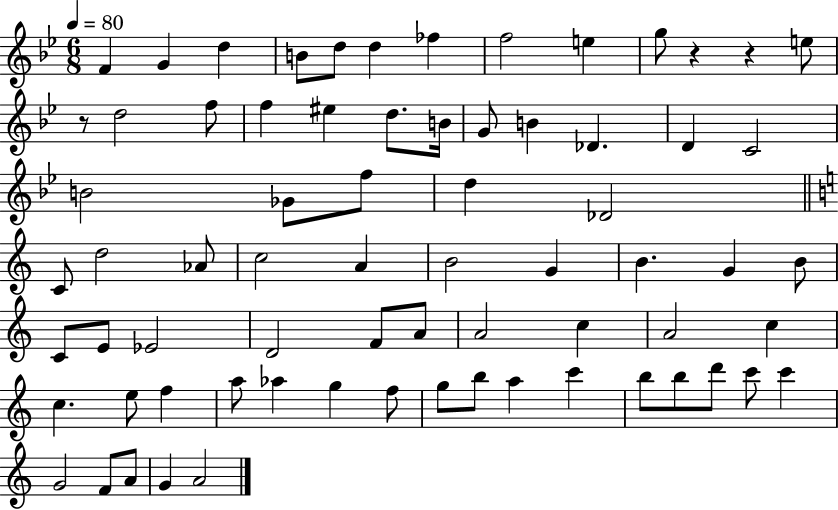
F4/q G4/q D5/q B4/e D5/e D5/q Fb5/q F5/h E5/q G5/e R/q R/q E5/e R/e D5/h F5/e F5/q E#5/q D5/e. B4/s G4/e B4/q Db4/q. D4/q C4/h B4/h Gb4/e F5/e D5/q Db4/h C4/e D5/h Ab4/e C5/h A4/q B4/h G4/q B4/q. G4/q B4/e C4/e E4/e Eb4/h D4/h F4/e A4/e A4/h C5/q A4/h C5/q C5/q. E5/e F5/q A5/e Ab5/q G5/q F5/e G5/e B5/e A5/q C6/q B5/e B5/e D6/e C6/e C6/q G4/h F4/e A4/e G4/q A4/h